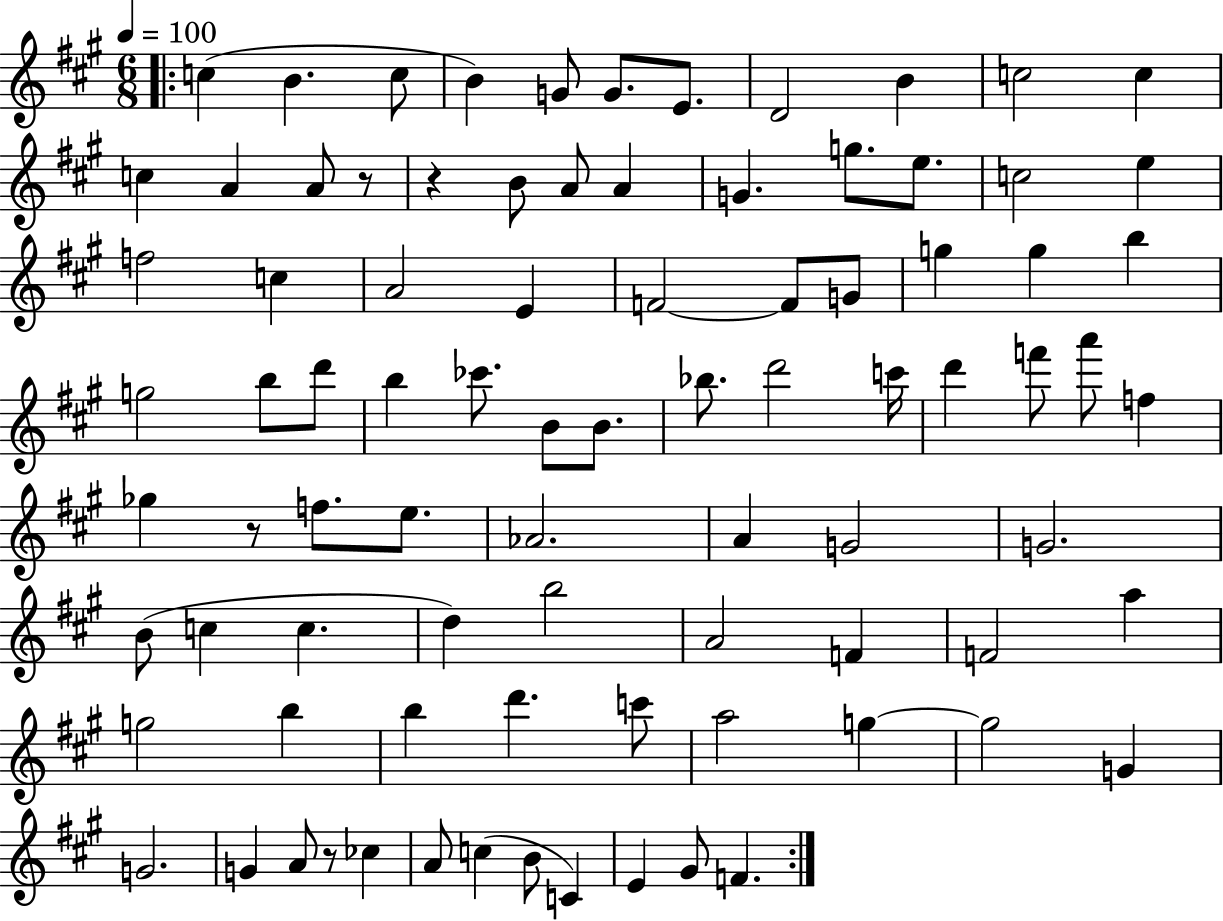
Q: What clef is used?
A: treble